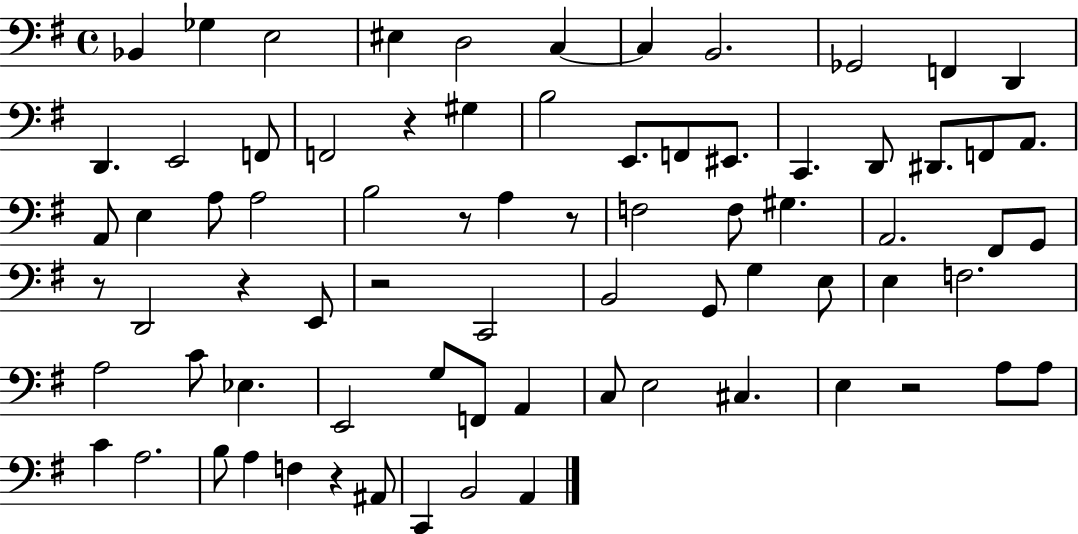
X:1
T:
M:C
L:1/8
K:G clef=bass
_B,,2 _G,2 E,4 | ^E,2 D,4 C,2- | C,2 B,,6 | _G,,4 =F,,2 D,,2 |
D,,3 E,,4 =F,, | =F,,4 z2 ^G,2 | B,4 E,,3/2 =F,, ^E,,3/2 | C,,3 D,, ^D,,3/2 =F,, A,,3/2 |
A,, E,2 A, A,4 | B,4 z A,2 z | =F,4 =F, ^G,3 | A,,6 F,, G,, |
z D,,4 z2 E,, | z4 C,,4 | B,,4 G,, G,2 E, | E,2 =F,6 |
A,4 C _E,3 | E,,4 G, =F,, A,,2 | C, E,4 ^C,3 | E,2 z4 A, A, |
C2 A,6 | B, A,2 =F,2 z2 ^A,, | C,,2 B,,4 A,,2 |]